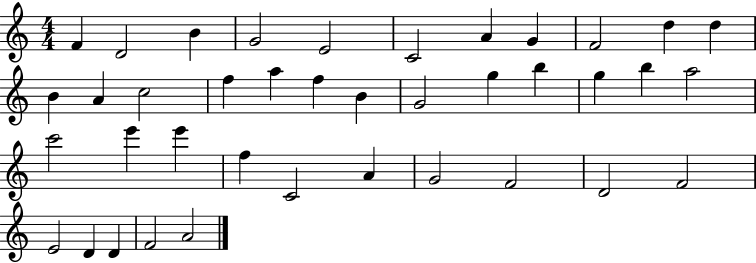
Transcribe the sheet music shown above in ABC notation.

X:1
T:
M:4/4
L:1/8
K:C
F2 D4 B2 | G4 E4 | C4 A2 G2 | F4 d2 d2 |
B2 A2 c4 | f2 a2 f2 B2 | G4 g2 b2 | g2 b2 a4 |
c'4 e'2 e'2 | f2 C4 A2 | G4 F4 | D4 F4 |
E4 D2 D2 | F4 A4 |]